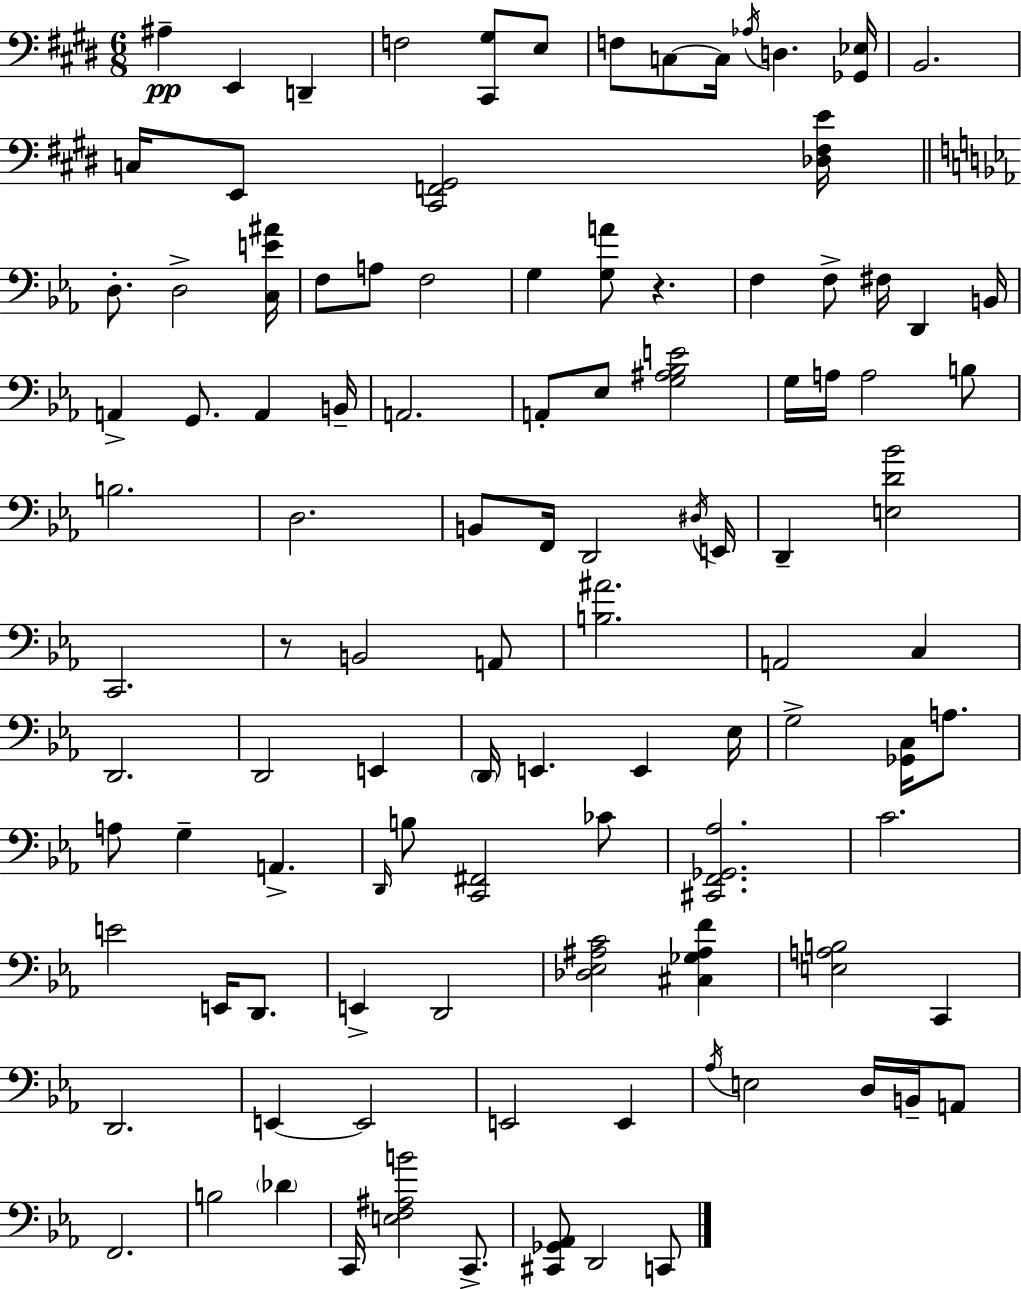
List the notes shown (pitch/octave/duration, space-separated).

A#3/q E2/q D2/q F3/h [C#2,G#3]/e E3/e F3/e C3/e C3/s {Ab3/s} D3/q. [Gb2,Eb3]/s B2/h. C3/s E2/e [C#2,F2,G#2]/h [Db3,F#3,E4]/s D3/e. D3/h [C3,E4,A#4]/s F3/e A3/e F3/h G3/q [G3,A4]/e R/q. F3/q F3/e F#3/s D2/q B2/s A2/q G2/e. A2/q B2/s A2/h. A2/e Eb3/e [G3,A#3,Bb3,E4]/h G3/s A3/s A3/h B3/e B3/h. D3/h. B2/e F2/s D2/h {D#3/s} E2/s D2/q [E3,D4,Bb4]/h C2/h. R/e B2/h A2/e [B3,A#4]/h. A2/h C3/q D2/h. D2/h E2/q D2/s E2/q. E2/q Eb3/s G3/h [Gb2,C3]/s A3/e. A3/e G3/q A2/q. {D2/s} B3/e [C2,F#2]/h Cb4/e [C#2,F2,Gb2,Ab3]/h. C4/h. E4/h E2/s D2/e. E2/q D2/h [Db3,Eb3,A#3,C4]/h [C#3,Gb3,A#3,F4]/q [E3,A3,B3]/h C2/q D2/h. E2/q E2/h E2/h E2/q {Ab3/s} E3/h D3/s B2/s A2/e F2/h. B3/h Db4/q C2/s [E3,F3,A#3,B4]/h C2/e. [C#2,Gb2,Ab2]/e D2/h C2/e